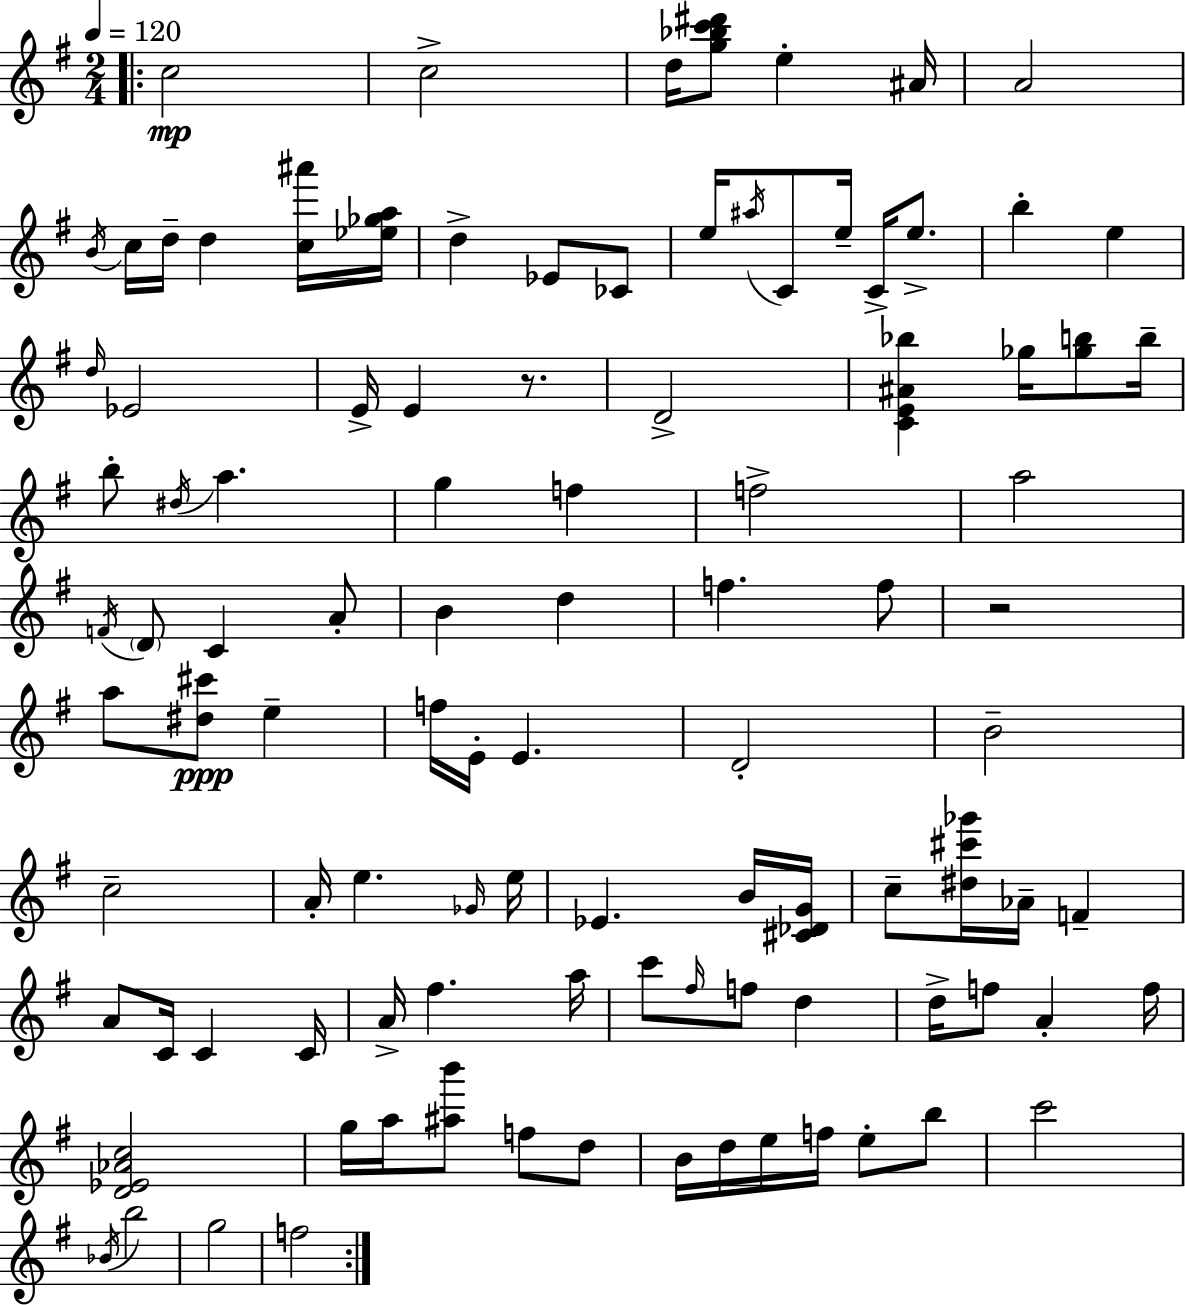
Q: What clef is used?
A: treble